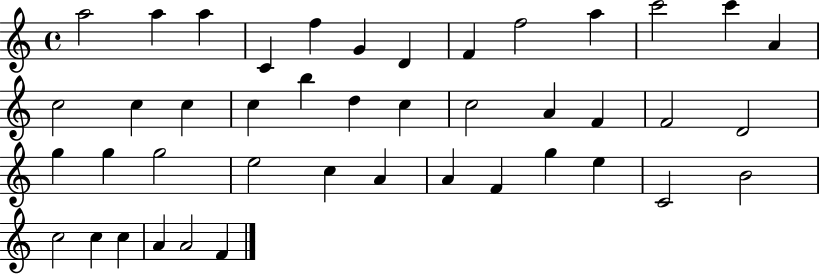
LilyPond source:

{
  \clef treble
  \time 4/4
  \defaultTimeSignature
  \key c \major
  a''2 a''4 a''4 | c'4 f''4 g'4 d'4 | f'4 f''2 a''4 | c'''2 c'''4 a'4 | \break c''2 c''4 c''4 | c''4 b''4 d''4 c''4 | c''2 a'4 f'4 | f'2 d'2 | \break g''4 g''4 g''2 | e''2 c''4 a'4 | a'4 f'4 g''4 e''4 | c'2 b'2 | \break c''2 c''4 c''4 | a'4 a'2 f'4 | \bar "|."
}